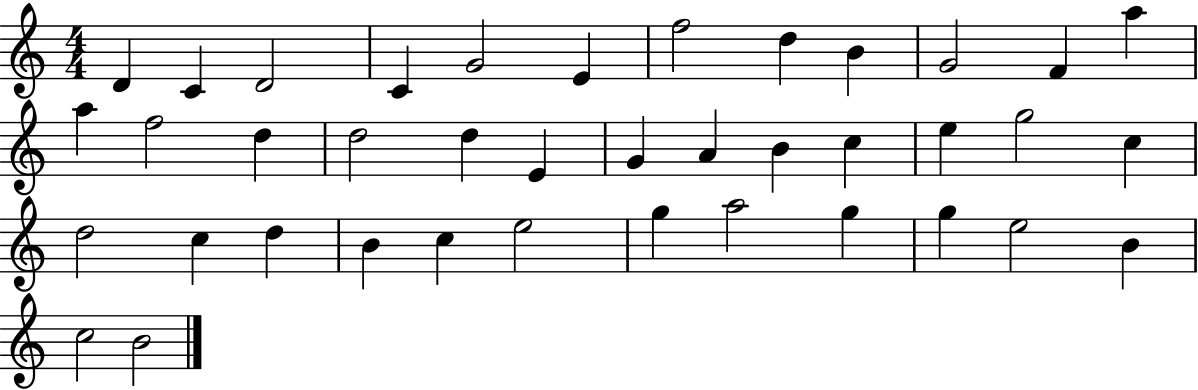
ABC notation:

X:1
T:
M:4/4
L:1/8
K:C
D2 C2 D4 | C2 G4 E2 | f4 d2 B2 | G4 F2 a2 |
a2 f4 d2 | d4 d2 E2 | G2 A2 B2 c2 | e2 g4 c2 |
d4 c2 d2 | B2 c2 e4 | g2 a4 g2 | g2 e4 B2 |
c4 B4 |]